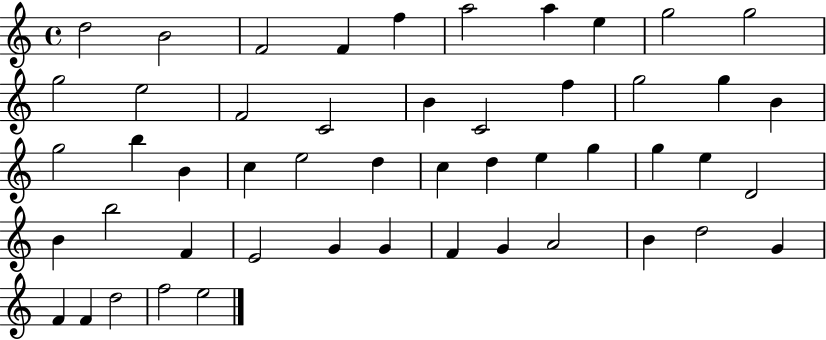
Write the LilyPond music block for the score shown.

{
  \clef treble
  \time 4/4
  \defaultTimeSignature
  \key c \major
  d''2 b'2 | f'2 f'4 f''4 | a''2 a''4 e''4 | g''2 g''2 | \break g''2 e''2 | f'2 c'2 | b'4 c'2 f''4 | g''2 g''4 b'4 | \break g''2 b''4 b'4 | c''4 e''2 d''4 | c''4 d''4 e''4 g''4 | g''4 e''4 d'2 | \break b'4 b''2 f'4 | e'2 g'4 g'4 | f'4 g'4 a'2 | b'4 d''2 g'4 | \break f'4 f'4 d''2 | f''2 e''2 | \bar "|."
}